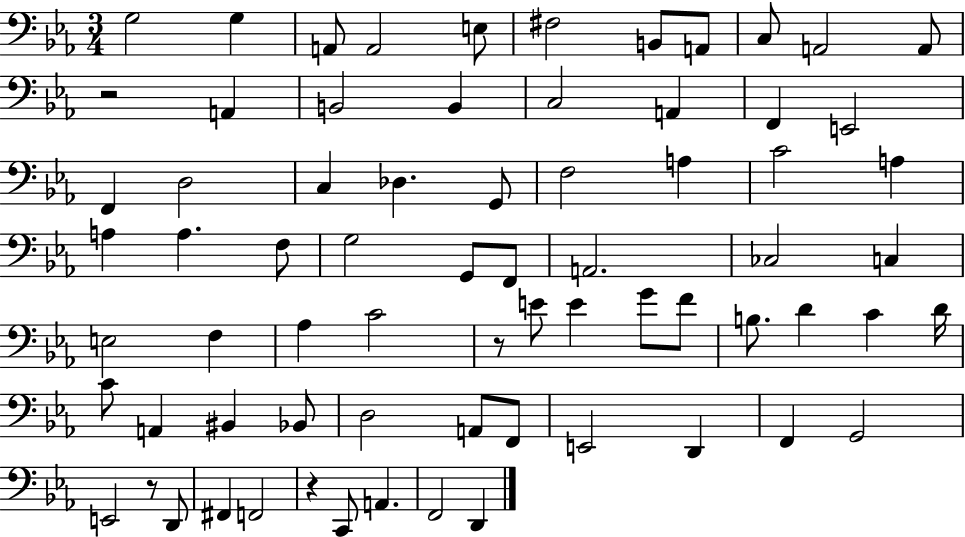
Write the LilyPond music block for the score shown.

{
  \clef bass
  \numericTimeSignature
  \time 3/4
  \key ees \major
  g2 g4 | a,8 a,2 e8 | fis2 b,8 a,8 | c8 a,2 a,8 | \break r2 a,4 | b,2 b,4 | c2 a,4 | f,4 e,2 | \break f,4 d2 | c4 des4. g,8 | f2 a4 | c'2 a4 | \break a4 a4. f8 | g2 g,8 f,8 | a,2. | ces2 c4 | \break e2 f4 | aes4 c'2 | r8 e'8 e'4 g'8 f'8 | b8. d'4 c'4 d'16 | \break c'8 a,4 bis,4 bes,8 | d2 a,8 f,8 | e,2 d,4 | f,4 g,2 | \break e,2 r8 d,8 | fis,4 f,2 | r4 c,8 a,4. | f,2 d,4 | \break \bar "|."
}